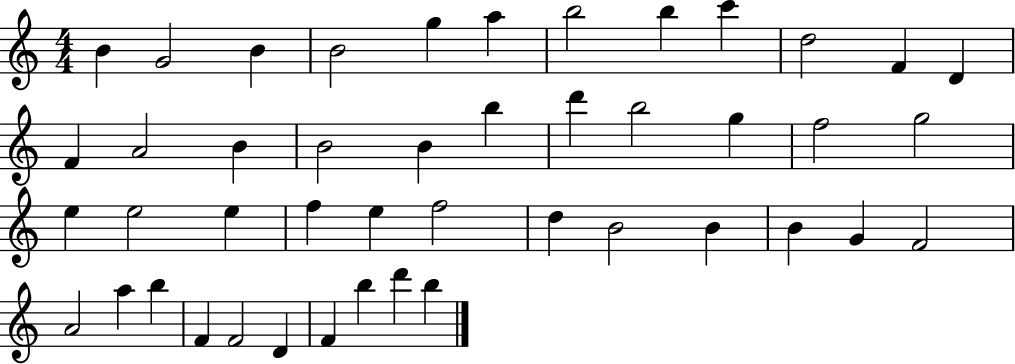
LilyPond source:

{
  \clef treble
  \numericTimeSignature
  \time 4/4
  \key c \major
  b'4 g'2 b'4 | b'2 g''4 a''4 | b''2 b''4 c'''4 | d''2 f'4 d'4 | \break f'4 a'2 b'4 | b'2 b'4 b''4 | d'''4 b''2 g''4 | f''2 g''2 | \break e''4 e''2 e''4 | f''4 e''4 f''2 | d''4 b'2 b'4 | b'4 g'4 f'2 | \break a'2 a''4 b''4 | f'4 f'2 d'4 | f'4 b''4 d'''4 b''4 | \bar "|."
}